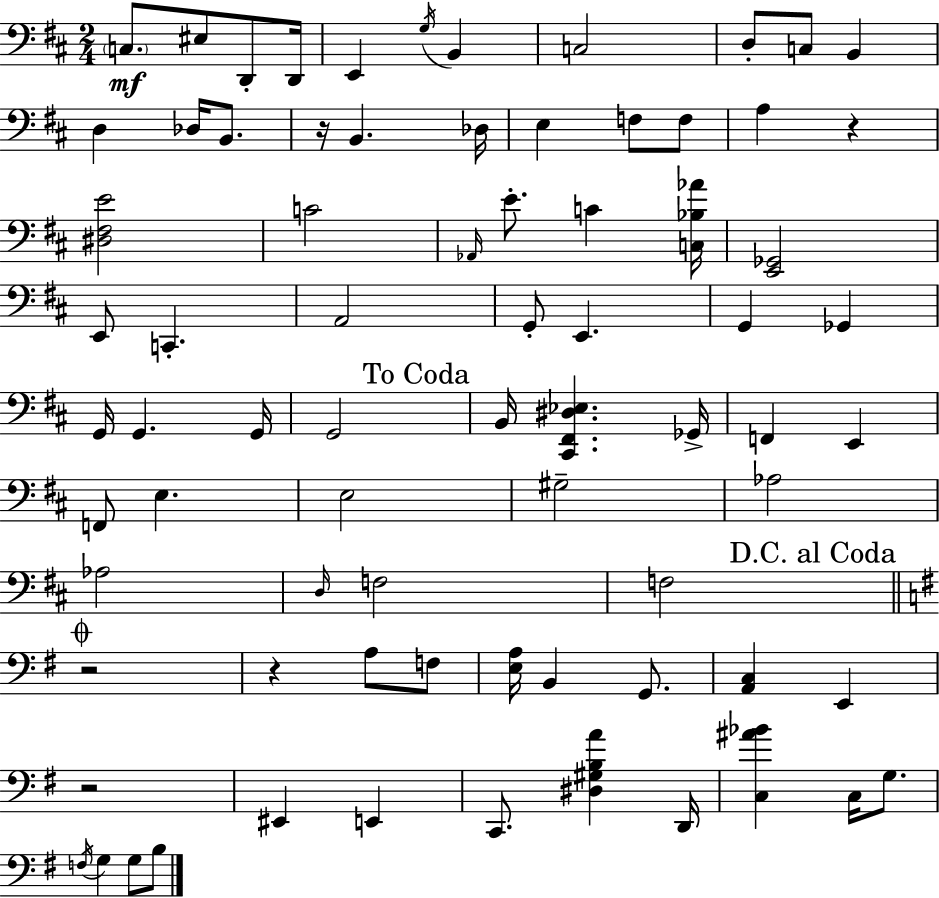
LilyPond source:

{
  \clef bass
  \numericTimeSignature
  \time 2/4
  \key d \major
  \parenthesize c8.\mf eis8 d,8-. d,16 | e,4 \acciaccatura { g16 } b,4 | c2 | d8-. c8 b,4 | \break d4 des16 b,8. | r16 b,4. des16 | e4 f8 f8 | a4 r4 | \break <dis fis e'>2 | c'2 | \grace { aes,16 } e'8.-. c'4 <c bes aes'>16 | <e, ges,>2 | \break e,8 c,4.-. | a,2 | g,8-. e,4. | g,4 ges,4 | \break g,16 g,4. g,16 | g,2 | \once \override Score.RehearsalMark.break-visibility = #begin-of-line-invisible \once \override Score.RehearsalMark.self-alignment-X = #RIGHT \mark "To Coda" b,16 <cis, fis, dis ees>4. ges,16-> | f,4 e,4 | \break f,8 e4. | e2 | gis2-- | aes2 | \break aes2 | \grace { d16 } f2 | f2 | \once \override Score.RehearsalMark.break-visibility = #begin-of-line-invisible \once \override Score.RehearsalMark.self-alignment-X = #RIGHT \mark "D.C. al Coda" \bar "||" \break \key e \minor <>^\markup { \musicglyph "scripts.coda" } r2 | r4 a8 f8 | <e a>16 b,4 g,8. | <a, c>4 e,4 | \break r2 | eis,4 e,4 | c,8. <dis gis b a'>4 d,16 | <c ais' bes'>4 c16 g8. | \break \acciaccatura { f16 } g4 g8 b8 | \bar "|."
}